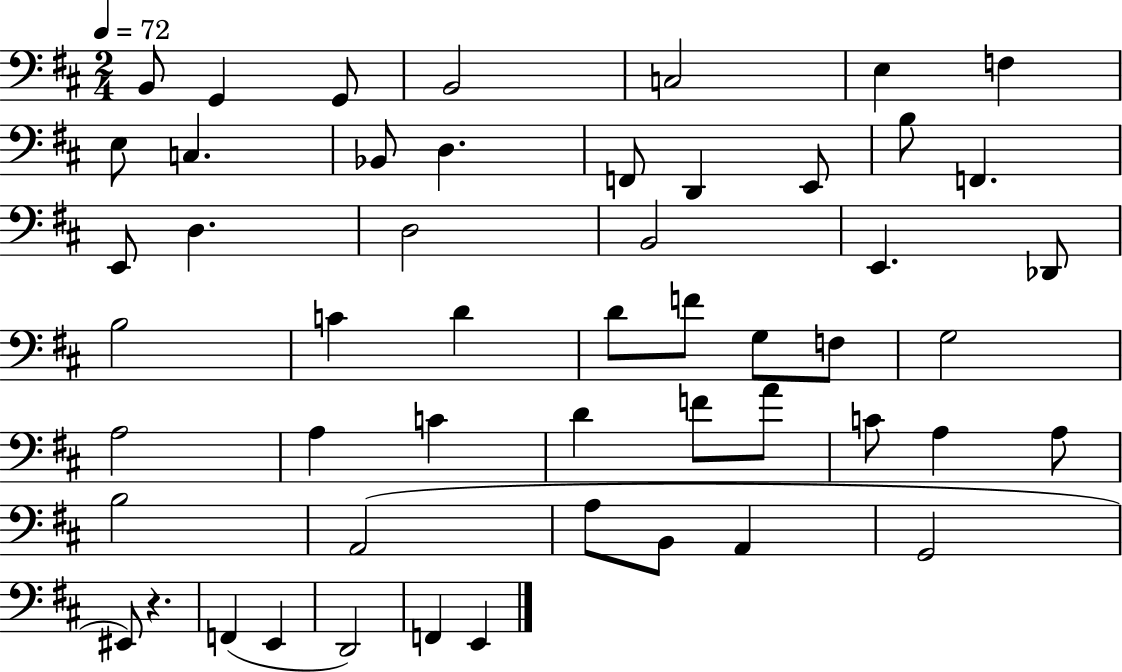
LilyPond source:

{
  \clef bass
  \numericTimeSignature
  \time 2/4
  \key d \major
  \tempo 4 = 72
  b,8 g,4 g,8 | b,2 | c2 | e4 f4 | \break e8 c4. | bes,8 d4. | f,8 d,4 e,8 | b8 f,4. | \break e,8 d4. | d2 | b,2 | e,4. des,8 | \break b2 | c'4 d'4 | d'8 f'8 g8 f8 | g2 | \break a2 | a4 c'4 | d'4 f'8 a'8 | c'8 a4 a8 | \break b2 | a,2( | a8 b,8 a,4 | g,2 | \break eis,8) r4. | f,4( e,4 | d,2) | f,4 e,4 | \break \bar "|."
}